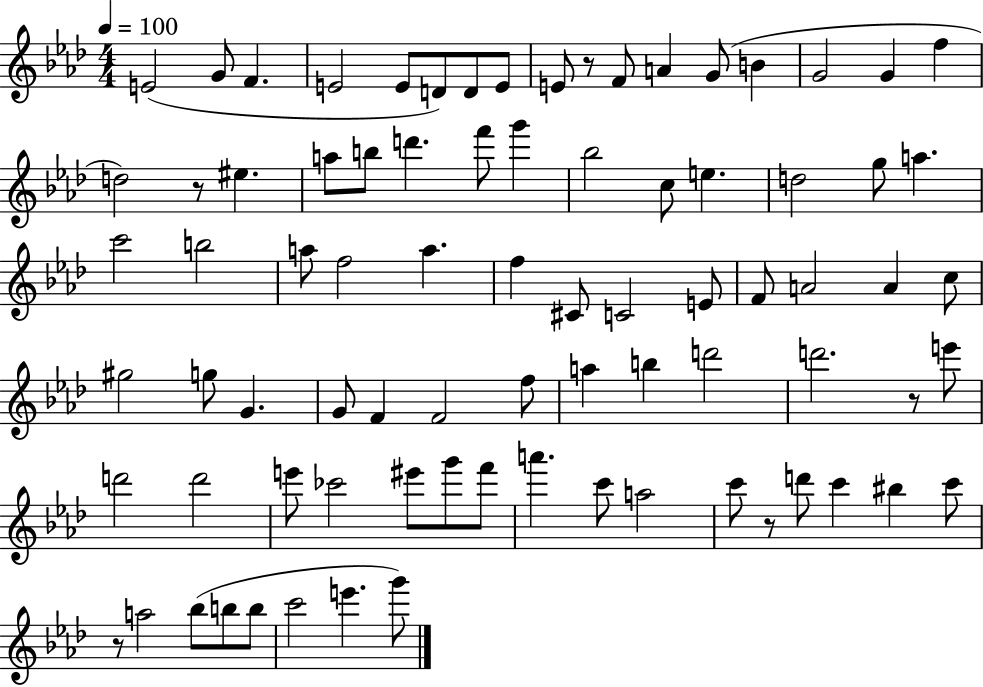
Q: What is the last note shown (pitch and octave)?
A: G6